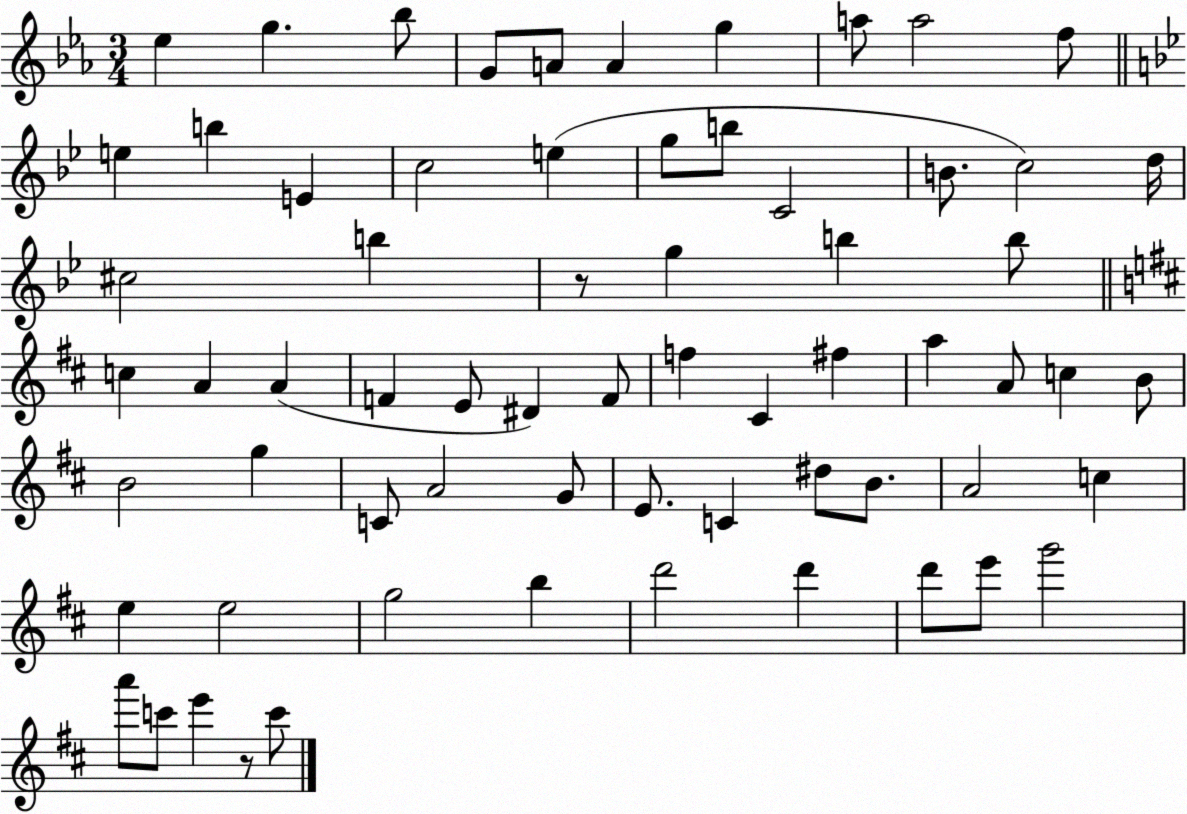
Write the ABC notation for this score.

X:1
T:
M:3/4
L:1/8
K:Eb
e2 g3 b | G =A =A2 g2 | =a =a4 f ||
K:Bb
=e2 =b2 =E2 | c4 (=e2 | g =b C4 | =B3/2 c4) d/2 |
^c4 =b2 | z g2 =b2 =b ||
K:D
=c2 A2 (A2 | =F2 E ^D2) =F | =f2 C2 ^f2 | a2 A =c2 B |
B4 g2 | =C A4 G | E3/2 =C2 ^d B3/2 | A4 =c2 |
e2 e4 | g4 b2 | d'4 d'2 | d' e' g'4 |
a' =c' e'2 z =c' |]